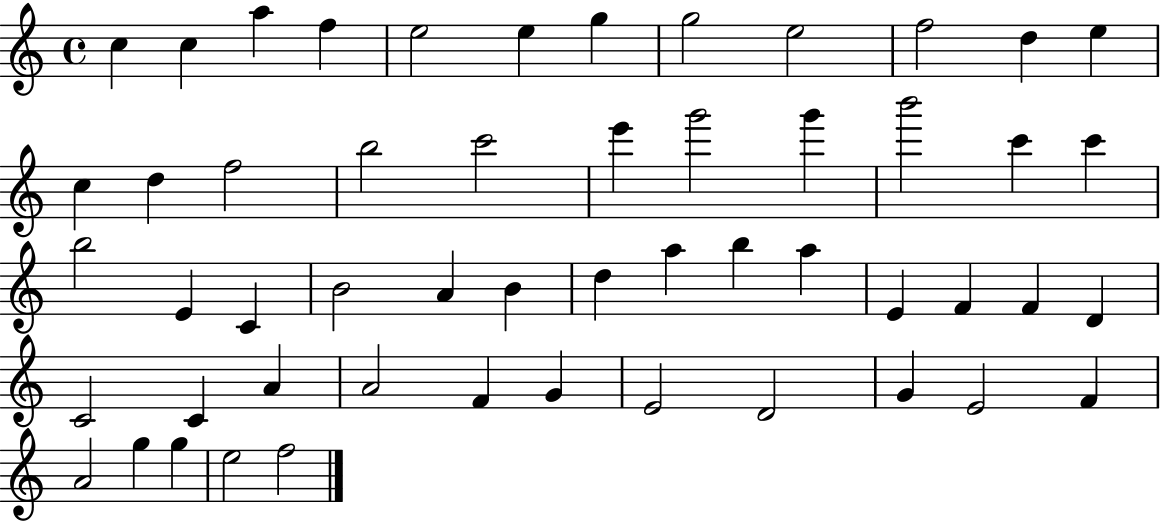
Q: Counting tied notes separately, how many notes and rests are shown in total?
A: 53